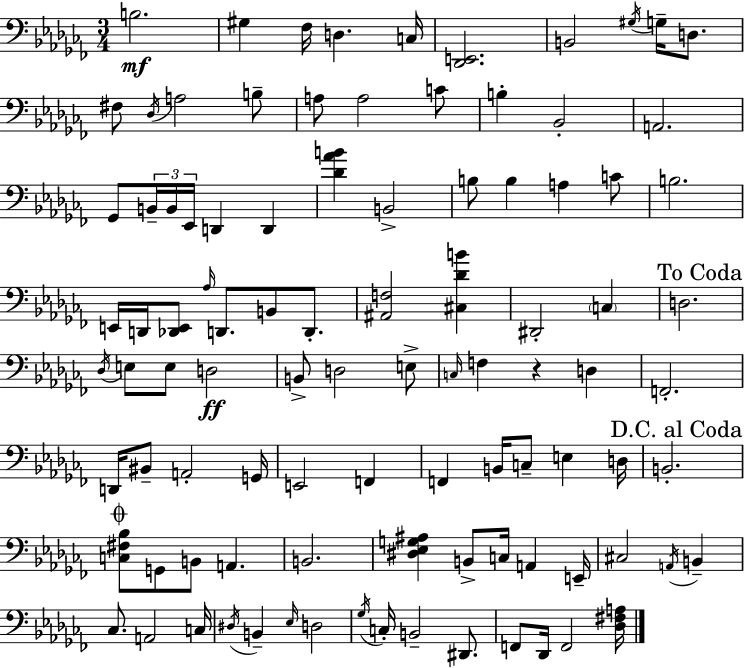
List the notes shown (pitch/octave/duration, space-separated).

B3/h. G#3/q Fb3/s D3/q. C3/s [Db2,E2]/h. B2/h {G#3/s} G3/s D3/e. F#3/e {Db3/s} A3/h B3/e A3/e A3/h C4/e B3/q Bb2/h A2/h. Gb2/e 3(B2/s B2/s Eb2/s) D2/q D2/q [Db4,Ab4,B4]/q B2/h B3/e B3/q A3/q C4/e B3/h. E2/s D2/s [Db2,E2]/e {Ab3/s} D2/e. B2/e D2/e. [A#2,F3]/h [C#3,Db4,B4]/q D#2/h C3/q D3/h. {Db3/s} E3/e E3/e D3/h B2/e D3/h E3/e {C3/s} F3/q R/q D3/q F2/h. D2/s B#2/e A2/h G2/s E2/h F2/q F2/q B2/s C3/e E3/q D3/s B2/h. [C3,F#3,Bb3]/e G2/e B2/e A2/q. B2/h. [D#3,Eb3,G3,A#3]/q B2/e C3/s A2/q E2/s C#3/h {A2/s} B2/q Cb3/e. A2/h C3/s {D#3/s} B2/q {Eb3/s} D3/h {Gb3/s} C3/s B2/h D#2/e. F2/e Db2/s F2/h [Db3,F#3,A3]/s